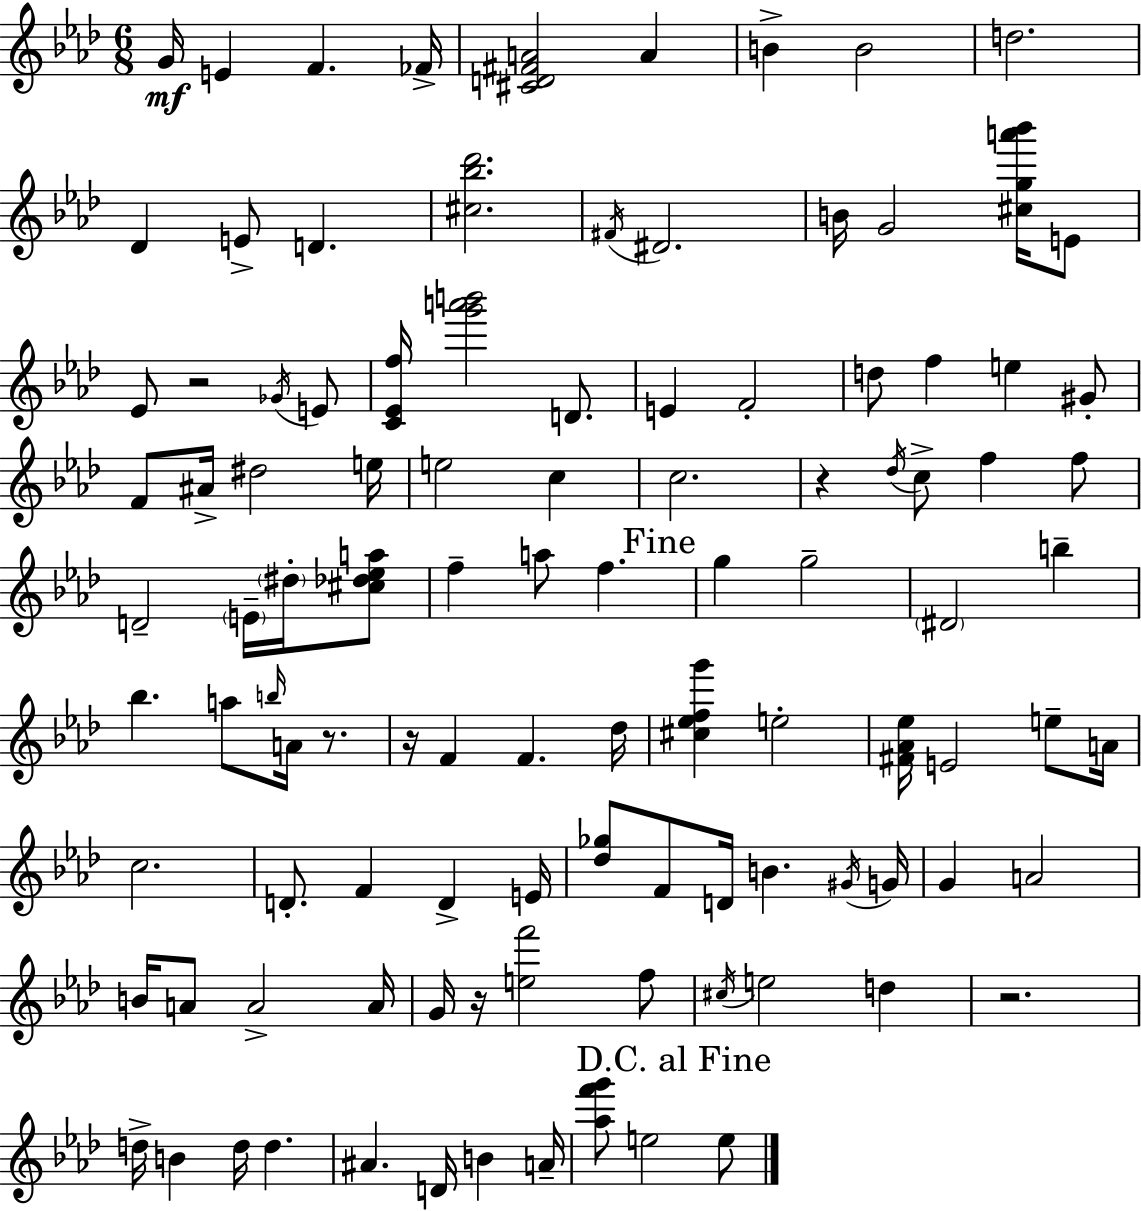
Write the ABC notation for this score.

X:1
T:
M:6/8
L:1/8
K:Fm
!mf!G/2 =E2 F3 !accent!_F/2 | [^C=D^F=A]4 =A2 | !accent!=B2 =B4 | =d6 |
D2 !accent!=E =D3 | [^cbd']6 | {/^F/2} ^D6 | =B/2 G4 [^cg=a'_b']/2 =E |
E z4 {/_G/2} =E | [CEf]/2 [g'=a'=b']4 =D3/2 | =E2 .F4 | =d f2 =e2 .^G |
F !accent!^A/2 ^d4 =e/2 | =e4 c2 | c6 | z2 {/d/2} !accent!c f2 f |
!tenuto!=D4 !tenuto!=E/2 .^d/2 [^c_d_e=a] | !tenuto!f2 =a f3 "^Fine"| g2 !tenuto!g4 | ^D4 !tenuto!=b2 |
b3 =a {=b/2} =A/2 z3/2 | z/2 F2 F3 d/2 | [^cefg']2 .=e4 | [^FAe]/2 =E4 !tenuto!=e =A/2 |
c6 | .=D3/2 F2 !accent!=D2 =E/2 | [d_g] F =D/2 =B3 {/^G/2} =G/2 | G2 =A4 |
=B/2 =A !accent!=A4 =A/2 | G/2 z/2 [=ef']4 f | {/^c/2} =e4 =d2 | z6 |
!accent!=d/2 =B2 =d/2 =d3 | ^A3 =D/2 =B2 !tenuto!=A/2 | [af'g'] =e4 =e "^D.C. al Fine"|]